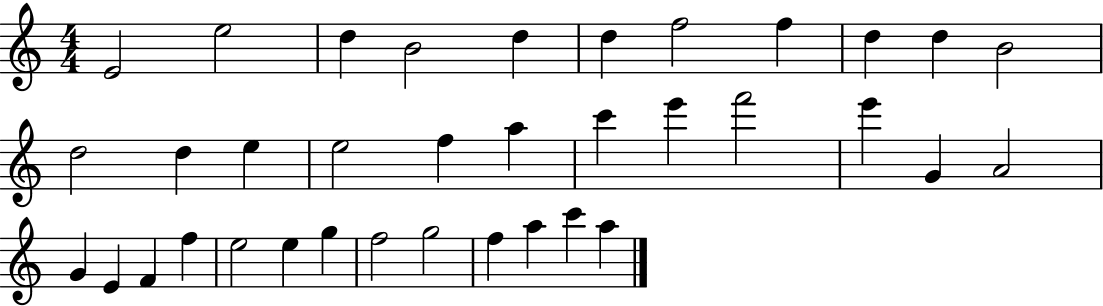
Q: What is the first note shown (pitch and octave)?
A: E4